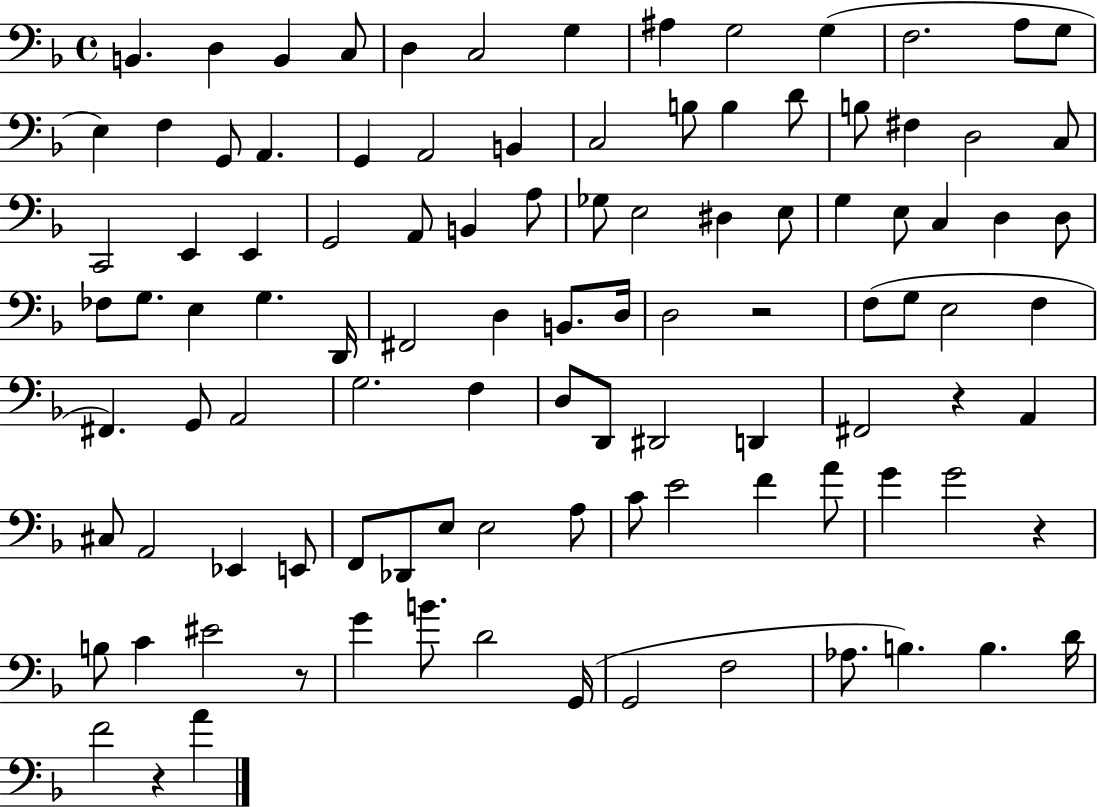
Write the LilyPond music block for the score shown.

{
  \clef bass
  \time 4/4
  \defaultTimeSignature
  \key f \major
  b,4. d4 b,4 c8 | d4 c2 g4 | ais4 g2 g4( | f2. a8 g8 | \break e4) f4 g,8 a,4. | g,4 a,2 b,4 | c2 b8 b4 d'8 | b8 fis4 d2 c8 | \break c,2 e,4 e,4 | g,2 a,8 b,4 a8 | ges8 e2 dis4 e8 | g4 e8 c4 d4 d8 | \break fes8 g8. e4 g4. d,16 | fis,2 d4 b,8. d16 | d2 r2 | f8( g8 e2 f4 | \break fis,4.) g,8 a,2 | g2. f4 | d8 d,8 dis,2 d,4 | fis,2 r4 a,4 | \break cis8 a,2 ees,4 e,8 | f,8 des,8 e8 e2 a8 | c'8 e'2 f'4 a'8 | g'4 g'2 r4 | \break b8 c'4 eis'2 r8 | g'4 b'8. d'2 g,16( | g,2 f2 | aes8. b4.) b4. d'16 | \break f'2 r4 a'4 | \bar "|."
}